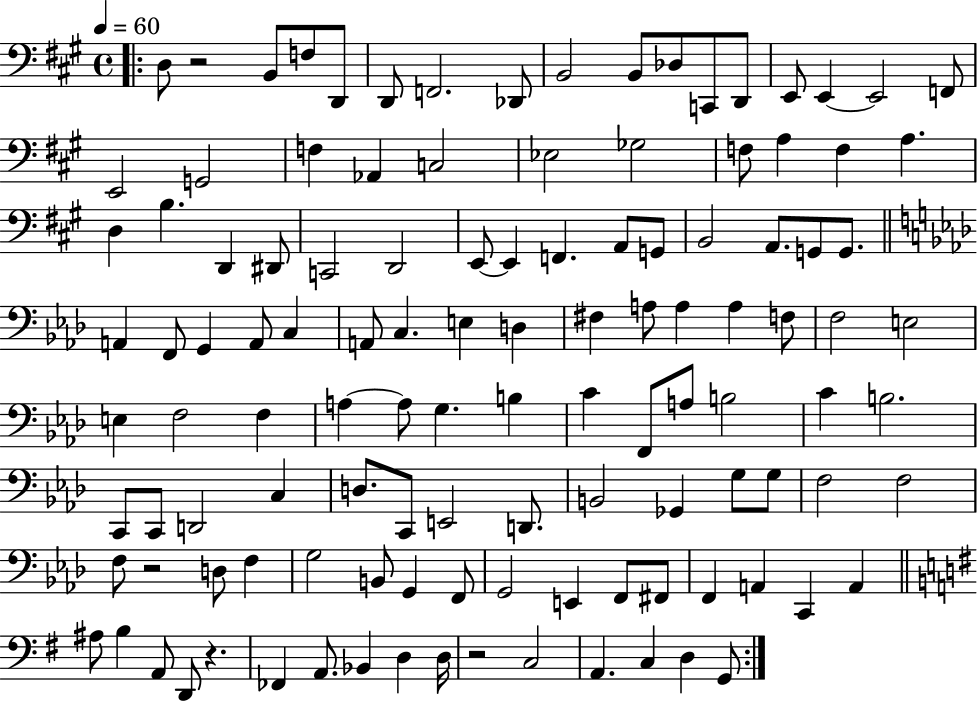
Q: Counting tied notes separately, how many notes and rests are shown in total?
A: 118